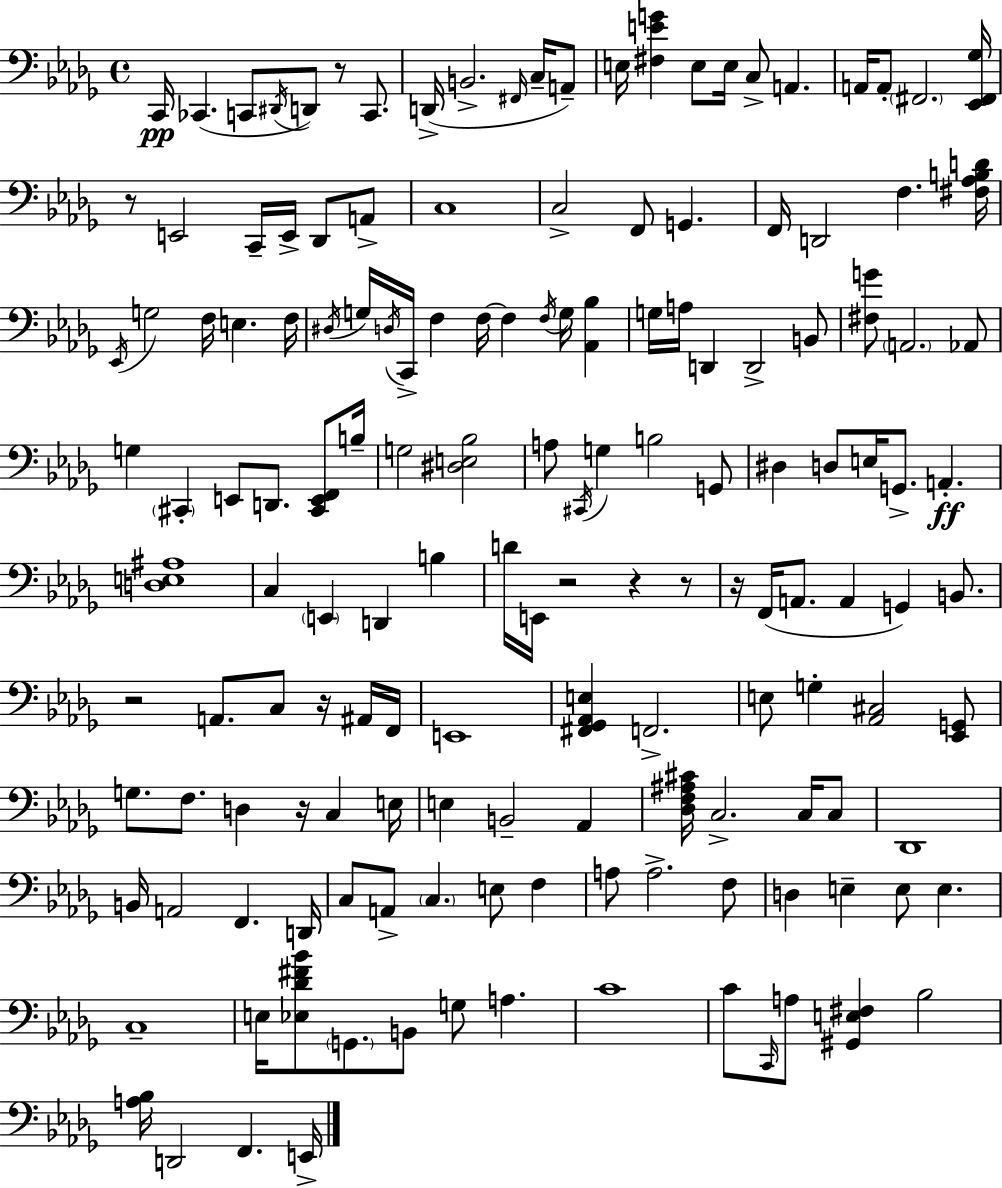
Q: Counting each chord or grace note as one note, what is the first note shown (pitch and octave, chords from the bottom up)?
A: C2